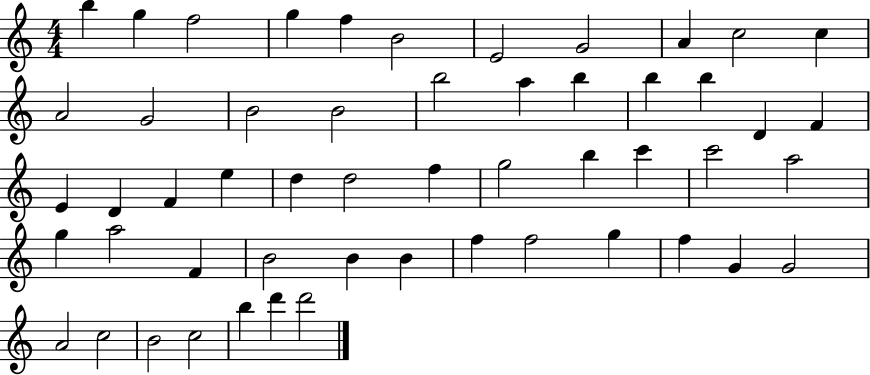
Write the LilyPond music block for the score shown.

{
  \clef treble
  \numericTimeSignature
  \time 4/4
  \key c \major
  b''4 g''4 f''2 | g''4 f''4 b'2 | e'2 g'2 | a'4 c''2 c''4 | \break a'2 g'2 | b'2 b'2 | b''2 a''4 b''4 | b''4 b''4 d'4 f'4 | \break e'4 d'4 f'4 e''4 | d''4 d''2 f''4 | g''2 b''4 c'''4 | c'''2 a''2 | \break g''4 a''2 f'4 | b'2 b'4 b'4 | f''4 f''2 g''4 | f''4 g'4 g'2 | \break a'2 c''2 | b'2 c''2 | b''4 d'''4 d'''2 | \bar "|."
}